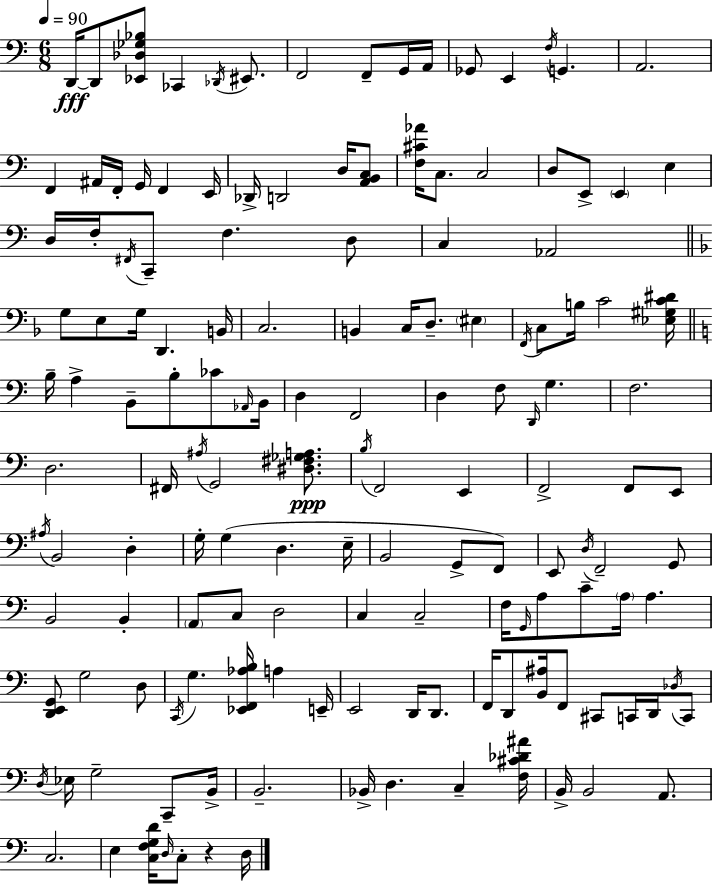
D2/s D2/e [Eb2,Db3,Gb3,Bb3]/e Cb2/q {Db2/s} E#2/e. F2/h F2/e G2/s A2/s Gb2/e E2/q {F3/s} G2/q. A2/h. F2/q A#2/s F2/s G2/s F2/q E2/s Db2/s D2/h D3/s [A2,B2,C3]/e [F3,C#4,Ab4]/s C3/e. C3/h D3/e E2/e E2/q E3/q D3/s F3/s {F#2/s} C2/e F3/q. D3/e C3/q Ab2/h G3/e E3/e G3/s D2/q. B2/s C3/h. B2/q C3/s D3/e. E#3/q {F2/s} C3/e B3/s C4/h [Eb3,G#3,C4,D#4]/s B3/s A3/q B2/e B3/e Cb4/e {Ab2/s} B2/s D3/q F2/h D3/q F3/e {D2/s} G3/q. F3/h. D3/h. F#2/s {A#3/s} G2/h [D#3,F#3,Gb3,A3]/e. {B3/s} F2/h E2/q F2/h F2/e E2/e {A#3/s} B2/h D3/q G3/s G3/q D3/q. E3/s B2/h G2/e F2/e E2/e {D3/s} F2/h G2/e B2/h B2/q A2/e C3/e D3/h C3/q C3/h F3/s {G2/s} A3/e C4/e A3/s A3/q. [D2,E2,G2]/e G3/h D3/e {C2/s} G3/q. [Eb2,F2,Ab3,B3]/s A3/q E2/s E2/h D2/s D2/e. F2/s D2/e [B2,A#3]/s F2/e C#2/e C2/s D2/s {Db3/s} C2/e {D3/s} Eb3/s G3/h C2/e B2/s B2/h. Bb2/s D3/q. C3/q [F3,C#4,Db4,A#4]/s B2/s B2/h A2/e. C3/h. E3/q [C3,F3,G3,D4]/s {D3/s} C3/e R/q D3/s